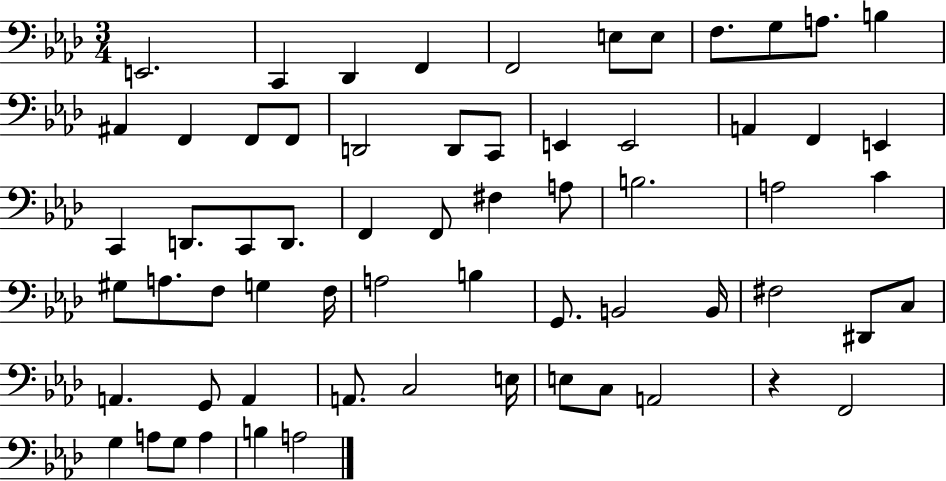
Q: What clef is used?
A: bass